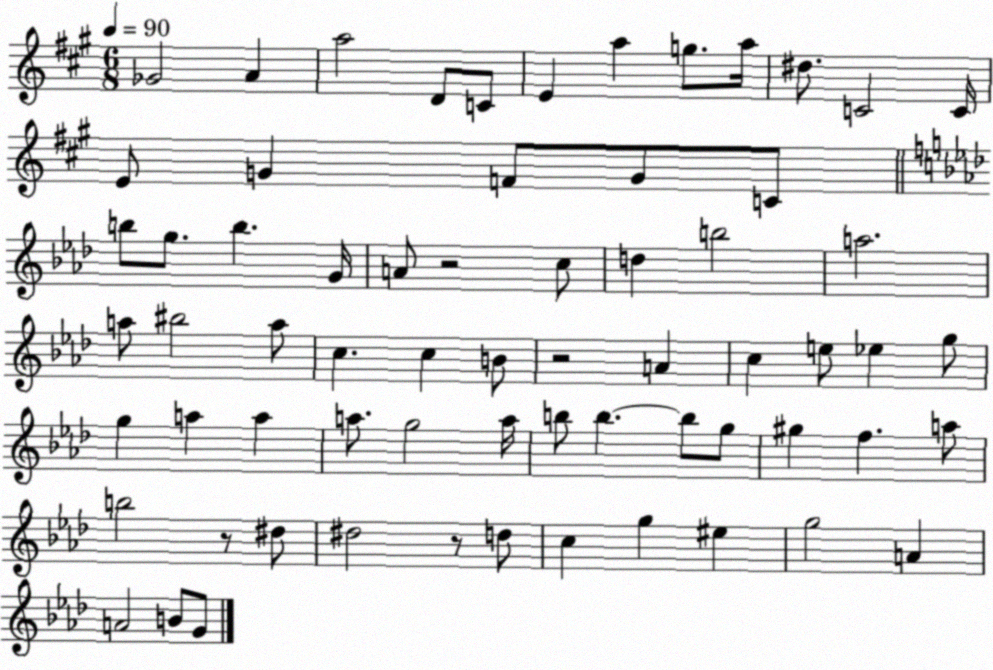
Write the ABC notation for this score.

X:1
T:
M:6/8
L:1/8
Q:1/4=90
K:A
_G4 A2 | a4 D =C | E2 a2 =g3/2 a/2 | ^d3/2 =C4 =C/2 |
E =G2 =F =G =C ||
K:Fm
=b g3/2 =b3 G/2 | =A z4 c | =d2 =b4 | =a6 |
=a ^b4 =a | c3 c2 =B | z4 =A2 | c2 =e _e2 g |
g2 =a2 =a2 | =a3/2 g4 =a/2 | =b =b3- =b g | ^g2 f3 =a |
=b4 z ^d | ^d4 z =d | c2 g2 ^e2 | g4 =A2 |
=A4 =B G |]